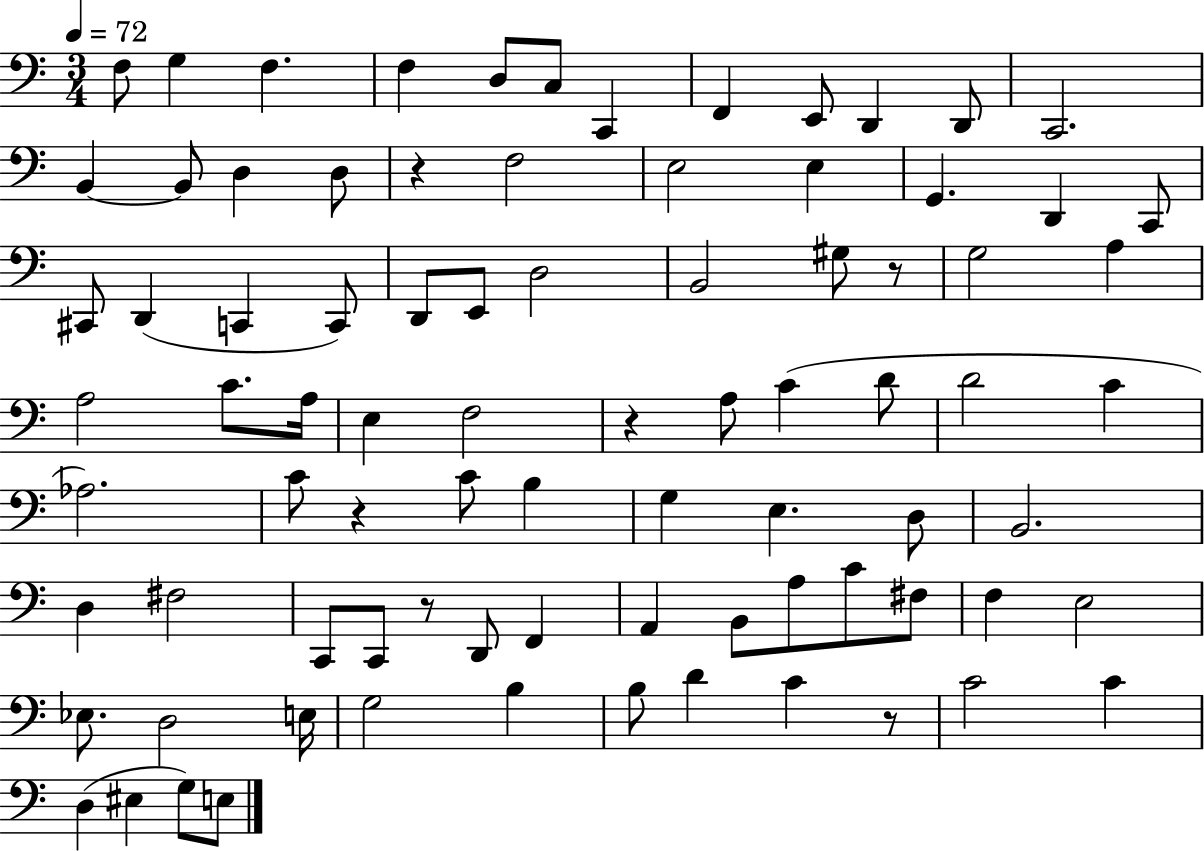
X:1
T:
M:3/4
L:1/8
Q:1/4=72
K:C clef=bass
F, G,2 F,3 | F,2 D, C, C,,2 | F,,2 E,, D,,2 D,, | C,,6 |
B,,2- B,, D,2 D, | z2 F,4 | E,4 E,2 | G,,3 D,,2 C,, |
^C,, (D,,2 =C,,2 =C,,) | D,, E,, D,4 | B,,4 ^G, z | G,4 A,2 |
A,4 C3/2 A,/2 | E,2 F,4 | z2 A, (C2 D | D4 C2 |
_A,6) | C z2 C B,2 | G,2 E,3 D, | B,,6 |
D,2 ^F,4 | C,, C,, z D,, F,,2 | A,,2 B,, A, C ^F, | F,2 E,4 |
_E,3/2 D,4 =E,/2 | G,4 B,2 | B, D2 C2 z | C4 C2 |
(D,2 ^E,2 G,) =E, |]